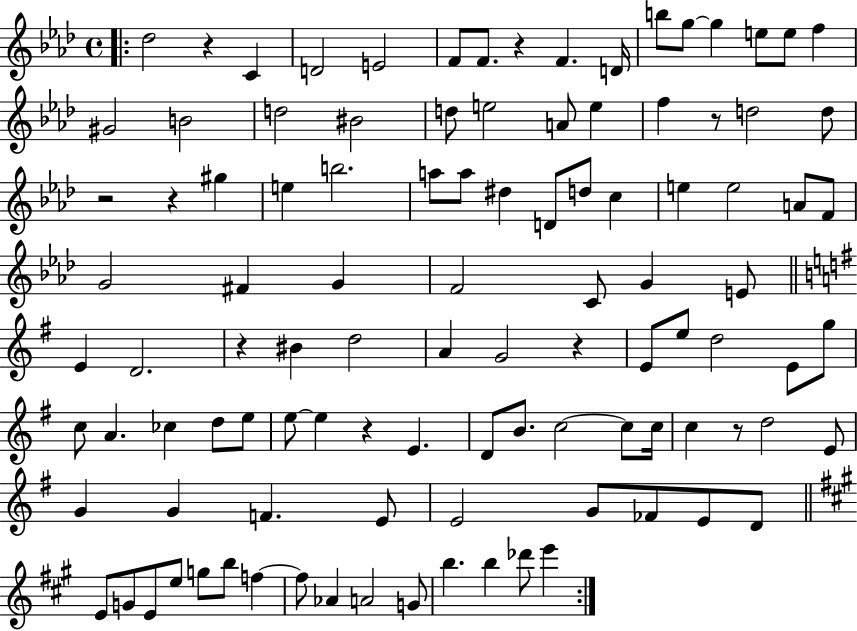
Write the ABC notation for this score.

X:1
T:
M:C
L:1/8
K:Ab
|: d4 z2 C2 | =D4 =E4 | F F3/2 z2 F3 =D/2 | =b g- g2 =e =e f2 |
^G4 =B4 | =d4 ^B4 | =d =e4 =A =e2 | f2 z =d4 =d |
z4 z2 ^g2 | =e2 =b6 | =a =a ^d2 =D =d c2 | =e2 =e4 =A F |
G4 ^F2 G2 | F4 C G2 =E ||
K:Em
E2 D6 | z2 ^B2 d4 | A2 G4 z2 | E e d4 E g |
c A3 _c2 d e | e- e2 z2 E3 | D B3/2 c4- c c/2 | c2 z d4 E |
G2 G2 =F3 E | E4 G _F E D ||
K:A
E =G E e =g b =f2- | =f _A2 =A4 =G | b3 b2 _d' e'2 :|